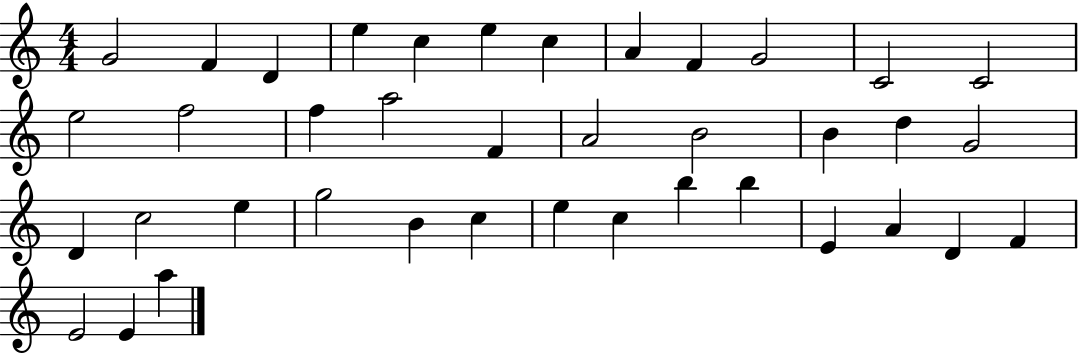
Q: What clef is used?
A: treble